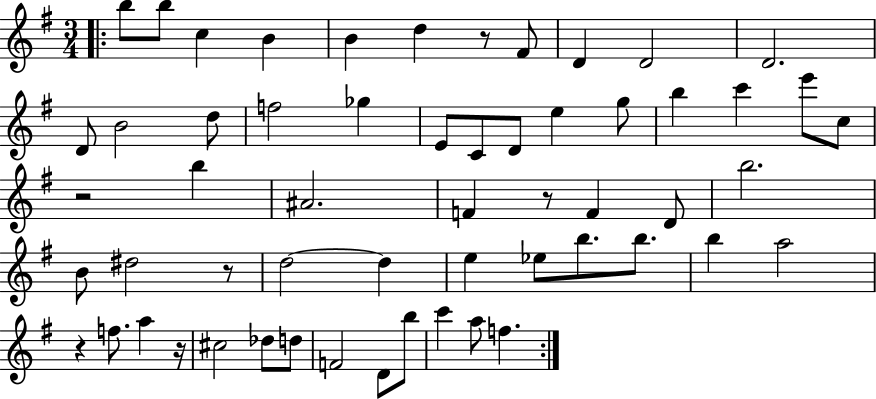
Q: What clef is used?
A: treble